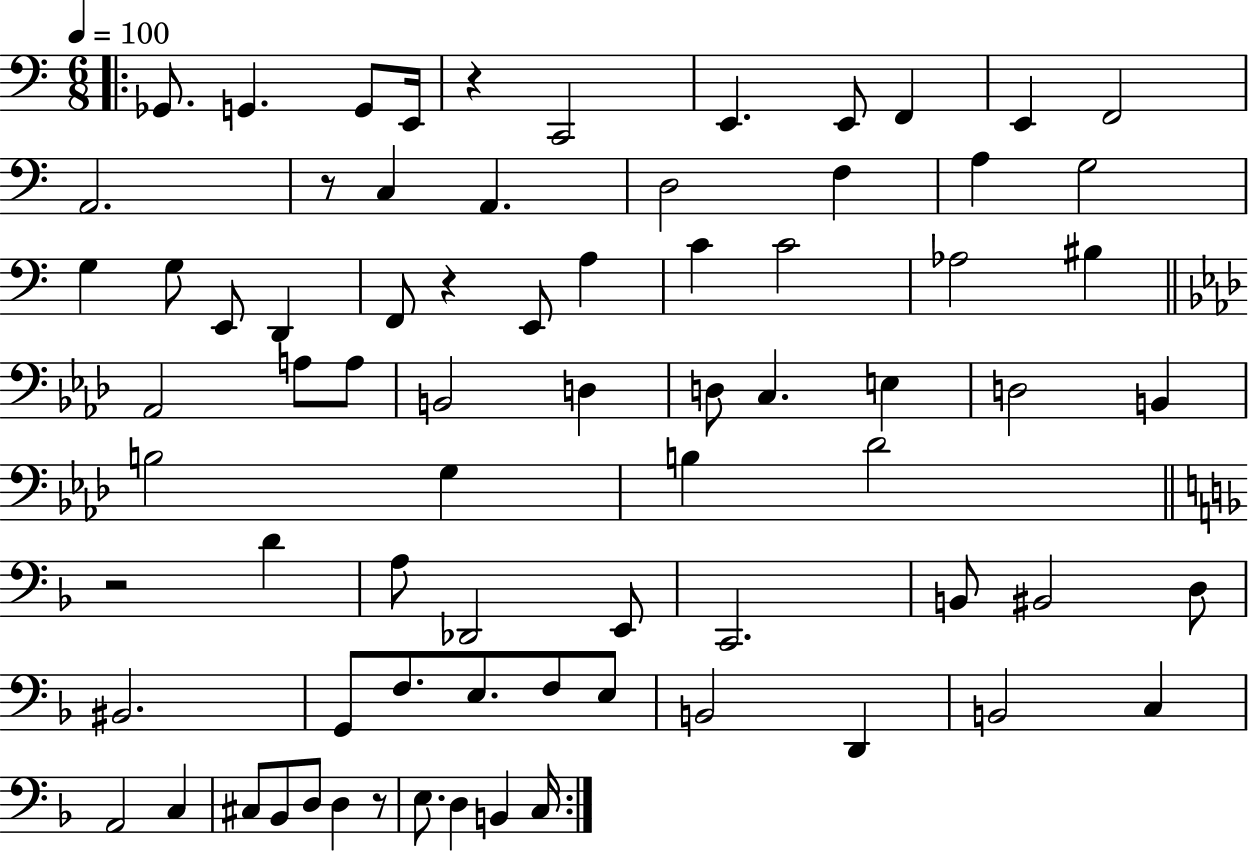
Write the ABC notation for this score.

X:1
T:
M:6/8
L:1/8
Q:1/4=100
K:C clef=bass
|: _G,,3/2 =G,,3 =G,, E,,/2 | z2 C,,4 | E,,3 E,, F,,2 | E,,2 F,,4 |
A,,6 | z C,2 A,,3 | D,4 F,2 | A,2 G,4 |
G,2 G, E,, D,,2 | F,, z2 E,, A,2 | C2 C4 | _A,4 ^B,2 ||
K:Fm clef=bass
A,,4 =A, =A, | =B,,4 =D,2 | =D, C,3 =E,2 | =D,4 =B,,2 |
=B,4 G,2 | =B,2 D4 ||
K:F clef=bass
z4 D2 | A, _D,,4 E,, | C,,6 | =B,, ^B,,4 D, |
^B,,6 | G,, F,3/2 E,3/2 F, E, | =B,,4 D,,2 | =B,,4 C,2 |
A,,4 C,2 | ^C, B,, D, D,2 z | E,3/2 D,2 =B,,2 C,/2 :|